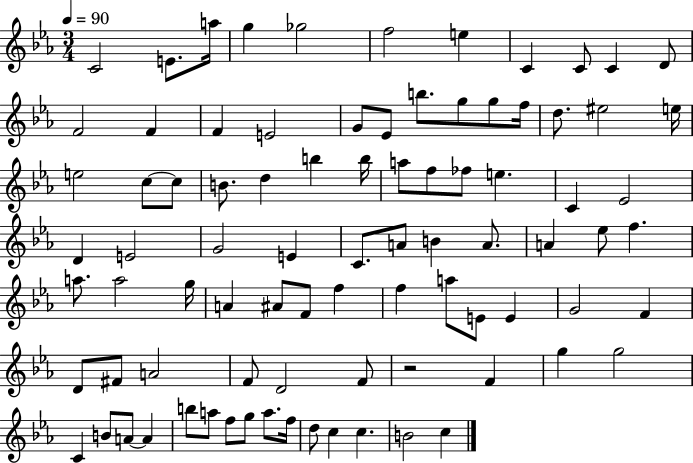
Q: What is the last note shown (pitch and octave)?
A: C5